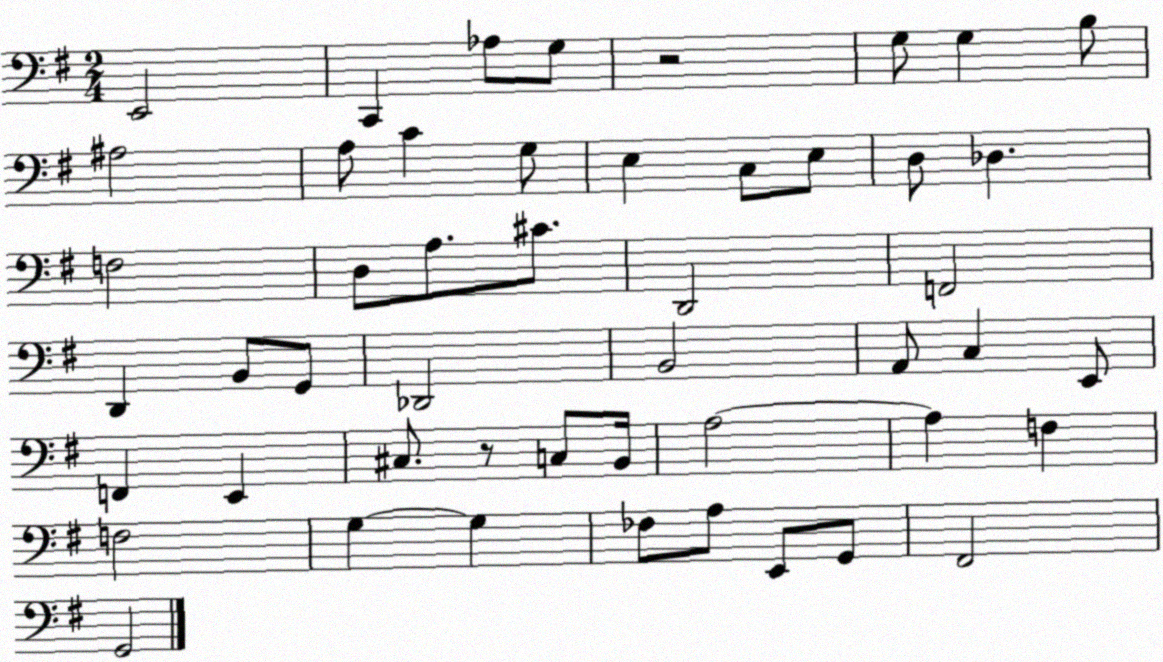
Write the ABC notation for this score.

X:1
T:
M:2/4
L:1/8
K:G clef=bass
E,,4 | C,,2 _A, G, | z4 | G, G,2 B, |
^A,4 | A, C2 G, | E,2 C, E, | D, _D,3 |
=F,4 | D, A,3/2 ^C3/2 | D,,4 | =F,,4 |
D,,2 B,, G,, | _D,,4 | B,,4 | A,, C,2 E,, |
=F,,2 E,,2 | ^C,3/2 z =C, B,,/2 | A,4- | A,2 =F,2 |
=F,4 | G,2- G,2 | _F, A, E,, G,, | F,,4 |
G,,4 |]